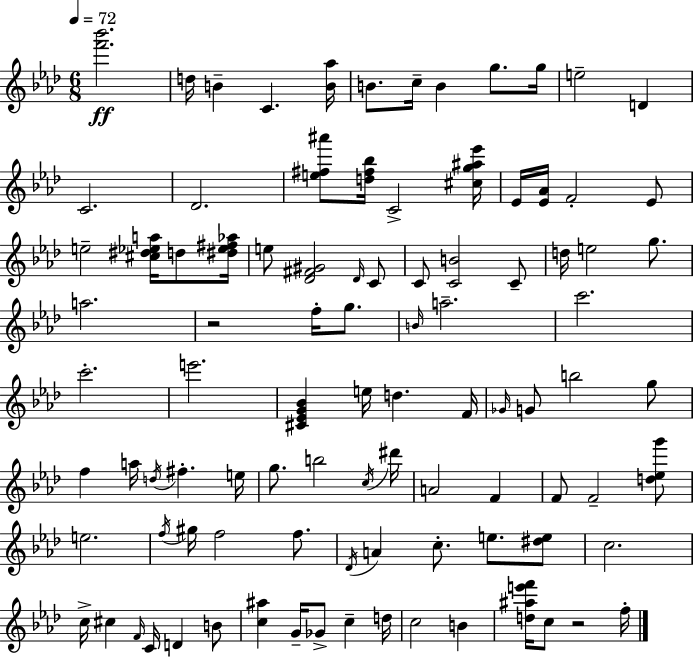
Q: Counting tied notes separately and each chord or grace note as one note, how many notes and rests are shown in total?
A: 95